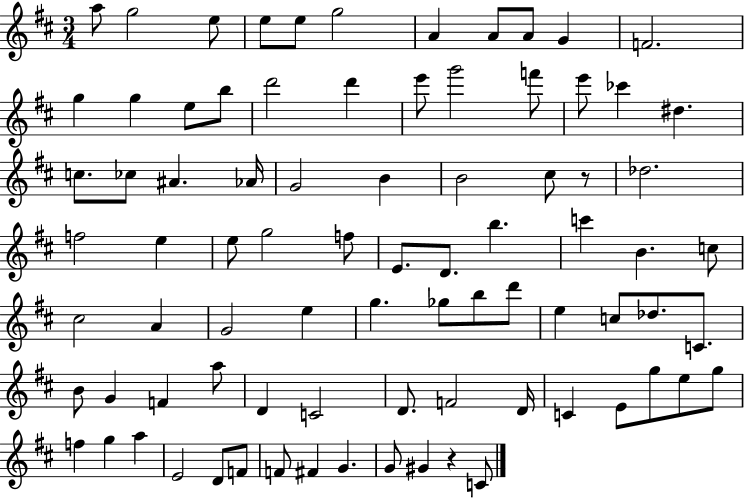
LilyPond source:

{
  \clef treble
  \numericTimeSignature
  \time 3/4
  \key d \major
  a''8 g''2 e''8 | e''8 e''8 g''2 | a'4 a'8 a'8 g'4 | f'2. | \break g''4 g''4 e''8 b''8 | d'''2 d'''4 | e'''8 g'''2 f'''8 | e'''8 ces'''4 dis''4. | \break c''8. ces''8 ais'4. aes'16 | g'2 b'4 | b'2 cis''8 r8 | des''2. | \break f''2 e''4 | e''8 g''2 f''8 | e'8. d'8. b''4. | c'''4 b'4. c''8 | \break cis''2 a'4 | g'2 e''4 | g''4. ges''8 b''8 d'''8 | e''4 c''8 des''8. c'8. | \break b'8 g'4 f'4 a''8 | d'4 c'2 | d'8. f'2 d'16 | c'4 e'8 g''8 e''8 g''8 | \break f''4 g''4 a''4 | e'2 d'8 f'8 | f'8 fis'4 g'4. | g'8 gis'4 r4 c'8 | \break \bar "|."
}